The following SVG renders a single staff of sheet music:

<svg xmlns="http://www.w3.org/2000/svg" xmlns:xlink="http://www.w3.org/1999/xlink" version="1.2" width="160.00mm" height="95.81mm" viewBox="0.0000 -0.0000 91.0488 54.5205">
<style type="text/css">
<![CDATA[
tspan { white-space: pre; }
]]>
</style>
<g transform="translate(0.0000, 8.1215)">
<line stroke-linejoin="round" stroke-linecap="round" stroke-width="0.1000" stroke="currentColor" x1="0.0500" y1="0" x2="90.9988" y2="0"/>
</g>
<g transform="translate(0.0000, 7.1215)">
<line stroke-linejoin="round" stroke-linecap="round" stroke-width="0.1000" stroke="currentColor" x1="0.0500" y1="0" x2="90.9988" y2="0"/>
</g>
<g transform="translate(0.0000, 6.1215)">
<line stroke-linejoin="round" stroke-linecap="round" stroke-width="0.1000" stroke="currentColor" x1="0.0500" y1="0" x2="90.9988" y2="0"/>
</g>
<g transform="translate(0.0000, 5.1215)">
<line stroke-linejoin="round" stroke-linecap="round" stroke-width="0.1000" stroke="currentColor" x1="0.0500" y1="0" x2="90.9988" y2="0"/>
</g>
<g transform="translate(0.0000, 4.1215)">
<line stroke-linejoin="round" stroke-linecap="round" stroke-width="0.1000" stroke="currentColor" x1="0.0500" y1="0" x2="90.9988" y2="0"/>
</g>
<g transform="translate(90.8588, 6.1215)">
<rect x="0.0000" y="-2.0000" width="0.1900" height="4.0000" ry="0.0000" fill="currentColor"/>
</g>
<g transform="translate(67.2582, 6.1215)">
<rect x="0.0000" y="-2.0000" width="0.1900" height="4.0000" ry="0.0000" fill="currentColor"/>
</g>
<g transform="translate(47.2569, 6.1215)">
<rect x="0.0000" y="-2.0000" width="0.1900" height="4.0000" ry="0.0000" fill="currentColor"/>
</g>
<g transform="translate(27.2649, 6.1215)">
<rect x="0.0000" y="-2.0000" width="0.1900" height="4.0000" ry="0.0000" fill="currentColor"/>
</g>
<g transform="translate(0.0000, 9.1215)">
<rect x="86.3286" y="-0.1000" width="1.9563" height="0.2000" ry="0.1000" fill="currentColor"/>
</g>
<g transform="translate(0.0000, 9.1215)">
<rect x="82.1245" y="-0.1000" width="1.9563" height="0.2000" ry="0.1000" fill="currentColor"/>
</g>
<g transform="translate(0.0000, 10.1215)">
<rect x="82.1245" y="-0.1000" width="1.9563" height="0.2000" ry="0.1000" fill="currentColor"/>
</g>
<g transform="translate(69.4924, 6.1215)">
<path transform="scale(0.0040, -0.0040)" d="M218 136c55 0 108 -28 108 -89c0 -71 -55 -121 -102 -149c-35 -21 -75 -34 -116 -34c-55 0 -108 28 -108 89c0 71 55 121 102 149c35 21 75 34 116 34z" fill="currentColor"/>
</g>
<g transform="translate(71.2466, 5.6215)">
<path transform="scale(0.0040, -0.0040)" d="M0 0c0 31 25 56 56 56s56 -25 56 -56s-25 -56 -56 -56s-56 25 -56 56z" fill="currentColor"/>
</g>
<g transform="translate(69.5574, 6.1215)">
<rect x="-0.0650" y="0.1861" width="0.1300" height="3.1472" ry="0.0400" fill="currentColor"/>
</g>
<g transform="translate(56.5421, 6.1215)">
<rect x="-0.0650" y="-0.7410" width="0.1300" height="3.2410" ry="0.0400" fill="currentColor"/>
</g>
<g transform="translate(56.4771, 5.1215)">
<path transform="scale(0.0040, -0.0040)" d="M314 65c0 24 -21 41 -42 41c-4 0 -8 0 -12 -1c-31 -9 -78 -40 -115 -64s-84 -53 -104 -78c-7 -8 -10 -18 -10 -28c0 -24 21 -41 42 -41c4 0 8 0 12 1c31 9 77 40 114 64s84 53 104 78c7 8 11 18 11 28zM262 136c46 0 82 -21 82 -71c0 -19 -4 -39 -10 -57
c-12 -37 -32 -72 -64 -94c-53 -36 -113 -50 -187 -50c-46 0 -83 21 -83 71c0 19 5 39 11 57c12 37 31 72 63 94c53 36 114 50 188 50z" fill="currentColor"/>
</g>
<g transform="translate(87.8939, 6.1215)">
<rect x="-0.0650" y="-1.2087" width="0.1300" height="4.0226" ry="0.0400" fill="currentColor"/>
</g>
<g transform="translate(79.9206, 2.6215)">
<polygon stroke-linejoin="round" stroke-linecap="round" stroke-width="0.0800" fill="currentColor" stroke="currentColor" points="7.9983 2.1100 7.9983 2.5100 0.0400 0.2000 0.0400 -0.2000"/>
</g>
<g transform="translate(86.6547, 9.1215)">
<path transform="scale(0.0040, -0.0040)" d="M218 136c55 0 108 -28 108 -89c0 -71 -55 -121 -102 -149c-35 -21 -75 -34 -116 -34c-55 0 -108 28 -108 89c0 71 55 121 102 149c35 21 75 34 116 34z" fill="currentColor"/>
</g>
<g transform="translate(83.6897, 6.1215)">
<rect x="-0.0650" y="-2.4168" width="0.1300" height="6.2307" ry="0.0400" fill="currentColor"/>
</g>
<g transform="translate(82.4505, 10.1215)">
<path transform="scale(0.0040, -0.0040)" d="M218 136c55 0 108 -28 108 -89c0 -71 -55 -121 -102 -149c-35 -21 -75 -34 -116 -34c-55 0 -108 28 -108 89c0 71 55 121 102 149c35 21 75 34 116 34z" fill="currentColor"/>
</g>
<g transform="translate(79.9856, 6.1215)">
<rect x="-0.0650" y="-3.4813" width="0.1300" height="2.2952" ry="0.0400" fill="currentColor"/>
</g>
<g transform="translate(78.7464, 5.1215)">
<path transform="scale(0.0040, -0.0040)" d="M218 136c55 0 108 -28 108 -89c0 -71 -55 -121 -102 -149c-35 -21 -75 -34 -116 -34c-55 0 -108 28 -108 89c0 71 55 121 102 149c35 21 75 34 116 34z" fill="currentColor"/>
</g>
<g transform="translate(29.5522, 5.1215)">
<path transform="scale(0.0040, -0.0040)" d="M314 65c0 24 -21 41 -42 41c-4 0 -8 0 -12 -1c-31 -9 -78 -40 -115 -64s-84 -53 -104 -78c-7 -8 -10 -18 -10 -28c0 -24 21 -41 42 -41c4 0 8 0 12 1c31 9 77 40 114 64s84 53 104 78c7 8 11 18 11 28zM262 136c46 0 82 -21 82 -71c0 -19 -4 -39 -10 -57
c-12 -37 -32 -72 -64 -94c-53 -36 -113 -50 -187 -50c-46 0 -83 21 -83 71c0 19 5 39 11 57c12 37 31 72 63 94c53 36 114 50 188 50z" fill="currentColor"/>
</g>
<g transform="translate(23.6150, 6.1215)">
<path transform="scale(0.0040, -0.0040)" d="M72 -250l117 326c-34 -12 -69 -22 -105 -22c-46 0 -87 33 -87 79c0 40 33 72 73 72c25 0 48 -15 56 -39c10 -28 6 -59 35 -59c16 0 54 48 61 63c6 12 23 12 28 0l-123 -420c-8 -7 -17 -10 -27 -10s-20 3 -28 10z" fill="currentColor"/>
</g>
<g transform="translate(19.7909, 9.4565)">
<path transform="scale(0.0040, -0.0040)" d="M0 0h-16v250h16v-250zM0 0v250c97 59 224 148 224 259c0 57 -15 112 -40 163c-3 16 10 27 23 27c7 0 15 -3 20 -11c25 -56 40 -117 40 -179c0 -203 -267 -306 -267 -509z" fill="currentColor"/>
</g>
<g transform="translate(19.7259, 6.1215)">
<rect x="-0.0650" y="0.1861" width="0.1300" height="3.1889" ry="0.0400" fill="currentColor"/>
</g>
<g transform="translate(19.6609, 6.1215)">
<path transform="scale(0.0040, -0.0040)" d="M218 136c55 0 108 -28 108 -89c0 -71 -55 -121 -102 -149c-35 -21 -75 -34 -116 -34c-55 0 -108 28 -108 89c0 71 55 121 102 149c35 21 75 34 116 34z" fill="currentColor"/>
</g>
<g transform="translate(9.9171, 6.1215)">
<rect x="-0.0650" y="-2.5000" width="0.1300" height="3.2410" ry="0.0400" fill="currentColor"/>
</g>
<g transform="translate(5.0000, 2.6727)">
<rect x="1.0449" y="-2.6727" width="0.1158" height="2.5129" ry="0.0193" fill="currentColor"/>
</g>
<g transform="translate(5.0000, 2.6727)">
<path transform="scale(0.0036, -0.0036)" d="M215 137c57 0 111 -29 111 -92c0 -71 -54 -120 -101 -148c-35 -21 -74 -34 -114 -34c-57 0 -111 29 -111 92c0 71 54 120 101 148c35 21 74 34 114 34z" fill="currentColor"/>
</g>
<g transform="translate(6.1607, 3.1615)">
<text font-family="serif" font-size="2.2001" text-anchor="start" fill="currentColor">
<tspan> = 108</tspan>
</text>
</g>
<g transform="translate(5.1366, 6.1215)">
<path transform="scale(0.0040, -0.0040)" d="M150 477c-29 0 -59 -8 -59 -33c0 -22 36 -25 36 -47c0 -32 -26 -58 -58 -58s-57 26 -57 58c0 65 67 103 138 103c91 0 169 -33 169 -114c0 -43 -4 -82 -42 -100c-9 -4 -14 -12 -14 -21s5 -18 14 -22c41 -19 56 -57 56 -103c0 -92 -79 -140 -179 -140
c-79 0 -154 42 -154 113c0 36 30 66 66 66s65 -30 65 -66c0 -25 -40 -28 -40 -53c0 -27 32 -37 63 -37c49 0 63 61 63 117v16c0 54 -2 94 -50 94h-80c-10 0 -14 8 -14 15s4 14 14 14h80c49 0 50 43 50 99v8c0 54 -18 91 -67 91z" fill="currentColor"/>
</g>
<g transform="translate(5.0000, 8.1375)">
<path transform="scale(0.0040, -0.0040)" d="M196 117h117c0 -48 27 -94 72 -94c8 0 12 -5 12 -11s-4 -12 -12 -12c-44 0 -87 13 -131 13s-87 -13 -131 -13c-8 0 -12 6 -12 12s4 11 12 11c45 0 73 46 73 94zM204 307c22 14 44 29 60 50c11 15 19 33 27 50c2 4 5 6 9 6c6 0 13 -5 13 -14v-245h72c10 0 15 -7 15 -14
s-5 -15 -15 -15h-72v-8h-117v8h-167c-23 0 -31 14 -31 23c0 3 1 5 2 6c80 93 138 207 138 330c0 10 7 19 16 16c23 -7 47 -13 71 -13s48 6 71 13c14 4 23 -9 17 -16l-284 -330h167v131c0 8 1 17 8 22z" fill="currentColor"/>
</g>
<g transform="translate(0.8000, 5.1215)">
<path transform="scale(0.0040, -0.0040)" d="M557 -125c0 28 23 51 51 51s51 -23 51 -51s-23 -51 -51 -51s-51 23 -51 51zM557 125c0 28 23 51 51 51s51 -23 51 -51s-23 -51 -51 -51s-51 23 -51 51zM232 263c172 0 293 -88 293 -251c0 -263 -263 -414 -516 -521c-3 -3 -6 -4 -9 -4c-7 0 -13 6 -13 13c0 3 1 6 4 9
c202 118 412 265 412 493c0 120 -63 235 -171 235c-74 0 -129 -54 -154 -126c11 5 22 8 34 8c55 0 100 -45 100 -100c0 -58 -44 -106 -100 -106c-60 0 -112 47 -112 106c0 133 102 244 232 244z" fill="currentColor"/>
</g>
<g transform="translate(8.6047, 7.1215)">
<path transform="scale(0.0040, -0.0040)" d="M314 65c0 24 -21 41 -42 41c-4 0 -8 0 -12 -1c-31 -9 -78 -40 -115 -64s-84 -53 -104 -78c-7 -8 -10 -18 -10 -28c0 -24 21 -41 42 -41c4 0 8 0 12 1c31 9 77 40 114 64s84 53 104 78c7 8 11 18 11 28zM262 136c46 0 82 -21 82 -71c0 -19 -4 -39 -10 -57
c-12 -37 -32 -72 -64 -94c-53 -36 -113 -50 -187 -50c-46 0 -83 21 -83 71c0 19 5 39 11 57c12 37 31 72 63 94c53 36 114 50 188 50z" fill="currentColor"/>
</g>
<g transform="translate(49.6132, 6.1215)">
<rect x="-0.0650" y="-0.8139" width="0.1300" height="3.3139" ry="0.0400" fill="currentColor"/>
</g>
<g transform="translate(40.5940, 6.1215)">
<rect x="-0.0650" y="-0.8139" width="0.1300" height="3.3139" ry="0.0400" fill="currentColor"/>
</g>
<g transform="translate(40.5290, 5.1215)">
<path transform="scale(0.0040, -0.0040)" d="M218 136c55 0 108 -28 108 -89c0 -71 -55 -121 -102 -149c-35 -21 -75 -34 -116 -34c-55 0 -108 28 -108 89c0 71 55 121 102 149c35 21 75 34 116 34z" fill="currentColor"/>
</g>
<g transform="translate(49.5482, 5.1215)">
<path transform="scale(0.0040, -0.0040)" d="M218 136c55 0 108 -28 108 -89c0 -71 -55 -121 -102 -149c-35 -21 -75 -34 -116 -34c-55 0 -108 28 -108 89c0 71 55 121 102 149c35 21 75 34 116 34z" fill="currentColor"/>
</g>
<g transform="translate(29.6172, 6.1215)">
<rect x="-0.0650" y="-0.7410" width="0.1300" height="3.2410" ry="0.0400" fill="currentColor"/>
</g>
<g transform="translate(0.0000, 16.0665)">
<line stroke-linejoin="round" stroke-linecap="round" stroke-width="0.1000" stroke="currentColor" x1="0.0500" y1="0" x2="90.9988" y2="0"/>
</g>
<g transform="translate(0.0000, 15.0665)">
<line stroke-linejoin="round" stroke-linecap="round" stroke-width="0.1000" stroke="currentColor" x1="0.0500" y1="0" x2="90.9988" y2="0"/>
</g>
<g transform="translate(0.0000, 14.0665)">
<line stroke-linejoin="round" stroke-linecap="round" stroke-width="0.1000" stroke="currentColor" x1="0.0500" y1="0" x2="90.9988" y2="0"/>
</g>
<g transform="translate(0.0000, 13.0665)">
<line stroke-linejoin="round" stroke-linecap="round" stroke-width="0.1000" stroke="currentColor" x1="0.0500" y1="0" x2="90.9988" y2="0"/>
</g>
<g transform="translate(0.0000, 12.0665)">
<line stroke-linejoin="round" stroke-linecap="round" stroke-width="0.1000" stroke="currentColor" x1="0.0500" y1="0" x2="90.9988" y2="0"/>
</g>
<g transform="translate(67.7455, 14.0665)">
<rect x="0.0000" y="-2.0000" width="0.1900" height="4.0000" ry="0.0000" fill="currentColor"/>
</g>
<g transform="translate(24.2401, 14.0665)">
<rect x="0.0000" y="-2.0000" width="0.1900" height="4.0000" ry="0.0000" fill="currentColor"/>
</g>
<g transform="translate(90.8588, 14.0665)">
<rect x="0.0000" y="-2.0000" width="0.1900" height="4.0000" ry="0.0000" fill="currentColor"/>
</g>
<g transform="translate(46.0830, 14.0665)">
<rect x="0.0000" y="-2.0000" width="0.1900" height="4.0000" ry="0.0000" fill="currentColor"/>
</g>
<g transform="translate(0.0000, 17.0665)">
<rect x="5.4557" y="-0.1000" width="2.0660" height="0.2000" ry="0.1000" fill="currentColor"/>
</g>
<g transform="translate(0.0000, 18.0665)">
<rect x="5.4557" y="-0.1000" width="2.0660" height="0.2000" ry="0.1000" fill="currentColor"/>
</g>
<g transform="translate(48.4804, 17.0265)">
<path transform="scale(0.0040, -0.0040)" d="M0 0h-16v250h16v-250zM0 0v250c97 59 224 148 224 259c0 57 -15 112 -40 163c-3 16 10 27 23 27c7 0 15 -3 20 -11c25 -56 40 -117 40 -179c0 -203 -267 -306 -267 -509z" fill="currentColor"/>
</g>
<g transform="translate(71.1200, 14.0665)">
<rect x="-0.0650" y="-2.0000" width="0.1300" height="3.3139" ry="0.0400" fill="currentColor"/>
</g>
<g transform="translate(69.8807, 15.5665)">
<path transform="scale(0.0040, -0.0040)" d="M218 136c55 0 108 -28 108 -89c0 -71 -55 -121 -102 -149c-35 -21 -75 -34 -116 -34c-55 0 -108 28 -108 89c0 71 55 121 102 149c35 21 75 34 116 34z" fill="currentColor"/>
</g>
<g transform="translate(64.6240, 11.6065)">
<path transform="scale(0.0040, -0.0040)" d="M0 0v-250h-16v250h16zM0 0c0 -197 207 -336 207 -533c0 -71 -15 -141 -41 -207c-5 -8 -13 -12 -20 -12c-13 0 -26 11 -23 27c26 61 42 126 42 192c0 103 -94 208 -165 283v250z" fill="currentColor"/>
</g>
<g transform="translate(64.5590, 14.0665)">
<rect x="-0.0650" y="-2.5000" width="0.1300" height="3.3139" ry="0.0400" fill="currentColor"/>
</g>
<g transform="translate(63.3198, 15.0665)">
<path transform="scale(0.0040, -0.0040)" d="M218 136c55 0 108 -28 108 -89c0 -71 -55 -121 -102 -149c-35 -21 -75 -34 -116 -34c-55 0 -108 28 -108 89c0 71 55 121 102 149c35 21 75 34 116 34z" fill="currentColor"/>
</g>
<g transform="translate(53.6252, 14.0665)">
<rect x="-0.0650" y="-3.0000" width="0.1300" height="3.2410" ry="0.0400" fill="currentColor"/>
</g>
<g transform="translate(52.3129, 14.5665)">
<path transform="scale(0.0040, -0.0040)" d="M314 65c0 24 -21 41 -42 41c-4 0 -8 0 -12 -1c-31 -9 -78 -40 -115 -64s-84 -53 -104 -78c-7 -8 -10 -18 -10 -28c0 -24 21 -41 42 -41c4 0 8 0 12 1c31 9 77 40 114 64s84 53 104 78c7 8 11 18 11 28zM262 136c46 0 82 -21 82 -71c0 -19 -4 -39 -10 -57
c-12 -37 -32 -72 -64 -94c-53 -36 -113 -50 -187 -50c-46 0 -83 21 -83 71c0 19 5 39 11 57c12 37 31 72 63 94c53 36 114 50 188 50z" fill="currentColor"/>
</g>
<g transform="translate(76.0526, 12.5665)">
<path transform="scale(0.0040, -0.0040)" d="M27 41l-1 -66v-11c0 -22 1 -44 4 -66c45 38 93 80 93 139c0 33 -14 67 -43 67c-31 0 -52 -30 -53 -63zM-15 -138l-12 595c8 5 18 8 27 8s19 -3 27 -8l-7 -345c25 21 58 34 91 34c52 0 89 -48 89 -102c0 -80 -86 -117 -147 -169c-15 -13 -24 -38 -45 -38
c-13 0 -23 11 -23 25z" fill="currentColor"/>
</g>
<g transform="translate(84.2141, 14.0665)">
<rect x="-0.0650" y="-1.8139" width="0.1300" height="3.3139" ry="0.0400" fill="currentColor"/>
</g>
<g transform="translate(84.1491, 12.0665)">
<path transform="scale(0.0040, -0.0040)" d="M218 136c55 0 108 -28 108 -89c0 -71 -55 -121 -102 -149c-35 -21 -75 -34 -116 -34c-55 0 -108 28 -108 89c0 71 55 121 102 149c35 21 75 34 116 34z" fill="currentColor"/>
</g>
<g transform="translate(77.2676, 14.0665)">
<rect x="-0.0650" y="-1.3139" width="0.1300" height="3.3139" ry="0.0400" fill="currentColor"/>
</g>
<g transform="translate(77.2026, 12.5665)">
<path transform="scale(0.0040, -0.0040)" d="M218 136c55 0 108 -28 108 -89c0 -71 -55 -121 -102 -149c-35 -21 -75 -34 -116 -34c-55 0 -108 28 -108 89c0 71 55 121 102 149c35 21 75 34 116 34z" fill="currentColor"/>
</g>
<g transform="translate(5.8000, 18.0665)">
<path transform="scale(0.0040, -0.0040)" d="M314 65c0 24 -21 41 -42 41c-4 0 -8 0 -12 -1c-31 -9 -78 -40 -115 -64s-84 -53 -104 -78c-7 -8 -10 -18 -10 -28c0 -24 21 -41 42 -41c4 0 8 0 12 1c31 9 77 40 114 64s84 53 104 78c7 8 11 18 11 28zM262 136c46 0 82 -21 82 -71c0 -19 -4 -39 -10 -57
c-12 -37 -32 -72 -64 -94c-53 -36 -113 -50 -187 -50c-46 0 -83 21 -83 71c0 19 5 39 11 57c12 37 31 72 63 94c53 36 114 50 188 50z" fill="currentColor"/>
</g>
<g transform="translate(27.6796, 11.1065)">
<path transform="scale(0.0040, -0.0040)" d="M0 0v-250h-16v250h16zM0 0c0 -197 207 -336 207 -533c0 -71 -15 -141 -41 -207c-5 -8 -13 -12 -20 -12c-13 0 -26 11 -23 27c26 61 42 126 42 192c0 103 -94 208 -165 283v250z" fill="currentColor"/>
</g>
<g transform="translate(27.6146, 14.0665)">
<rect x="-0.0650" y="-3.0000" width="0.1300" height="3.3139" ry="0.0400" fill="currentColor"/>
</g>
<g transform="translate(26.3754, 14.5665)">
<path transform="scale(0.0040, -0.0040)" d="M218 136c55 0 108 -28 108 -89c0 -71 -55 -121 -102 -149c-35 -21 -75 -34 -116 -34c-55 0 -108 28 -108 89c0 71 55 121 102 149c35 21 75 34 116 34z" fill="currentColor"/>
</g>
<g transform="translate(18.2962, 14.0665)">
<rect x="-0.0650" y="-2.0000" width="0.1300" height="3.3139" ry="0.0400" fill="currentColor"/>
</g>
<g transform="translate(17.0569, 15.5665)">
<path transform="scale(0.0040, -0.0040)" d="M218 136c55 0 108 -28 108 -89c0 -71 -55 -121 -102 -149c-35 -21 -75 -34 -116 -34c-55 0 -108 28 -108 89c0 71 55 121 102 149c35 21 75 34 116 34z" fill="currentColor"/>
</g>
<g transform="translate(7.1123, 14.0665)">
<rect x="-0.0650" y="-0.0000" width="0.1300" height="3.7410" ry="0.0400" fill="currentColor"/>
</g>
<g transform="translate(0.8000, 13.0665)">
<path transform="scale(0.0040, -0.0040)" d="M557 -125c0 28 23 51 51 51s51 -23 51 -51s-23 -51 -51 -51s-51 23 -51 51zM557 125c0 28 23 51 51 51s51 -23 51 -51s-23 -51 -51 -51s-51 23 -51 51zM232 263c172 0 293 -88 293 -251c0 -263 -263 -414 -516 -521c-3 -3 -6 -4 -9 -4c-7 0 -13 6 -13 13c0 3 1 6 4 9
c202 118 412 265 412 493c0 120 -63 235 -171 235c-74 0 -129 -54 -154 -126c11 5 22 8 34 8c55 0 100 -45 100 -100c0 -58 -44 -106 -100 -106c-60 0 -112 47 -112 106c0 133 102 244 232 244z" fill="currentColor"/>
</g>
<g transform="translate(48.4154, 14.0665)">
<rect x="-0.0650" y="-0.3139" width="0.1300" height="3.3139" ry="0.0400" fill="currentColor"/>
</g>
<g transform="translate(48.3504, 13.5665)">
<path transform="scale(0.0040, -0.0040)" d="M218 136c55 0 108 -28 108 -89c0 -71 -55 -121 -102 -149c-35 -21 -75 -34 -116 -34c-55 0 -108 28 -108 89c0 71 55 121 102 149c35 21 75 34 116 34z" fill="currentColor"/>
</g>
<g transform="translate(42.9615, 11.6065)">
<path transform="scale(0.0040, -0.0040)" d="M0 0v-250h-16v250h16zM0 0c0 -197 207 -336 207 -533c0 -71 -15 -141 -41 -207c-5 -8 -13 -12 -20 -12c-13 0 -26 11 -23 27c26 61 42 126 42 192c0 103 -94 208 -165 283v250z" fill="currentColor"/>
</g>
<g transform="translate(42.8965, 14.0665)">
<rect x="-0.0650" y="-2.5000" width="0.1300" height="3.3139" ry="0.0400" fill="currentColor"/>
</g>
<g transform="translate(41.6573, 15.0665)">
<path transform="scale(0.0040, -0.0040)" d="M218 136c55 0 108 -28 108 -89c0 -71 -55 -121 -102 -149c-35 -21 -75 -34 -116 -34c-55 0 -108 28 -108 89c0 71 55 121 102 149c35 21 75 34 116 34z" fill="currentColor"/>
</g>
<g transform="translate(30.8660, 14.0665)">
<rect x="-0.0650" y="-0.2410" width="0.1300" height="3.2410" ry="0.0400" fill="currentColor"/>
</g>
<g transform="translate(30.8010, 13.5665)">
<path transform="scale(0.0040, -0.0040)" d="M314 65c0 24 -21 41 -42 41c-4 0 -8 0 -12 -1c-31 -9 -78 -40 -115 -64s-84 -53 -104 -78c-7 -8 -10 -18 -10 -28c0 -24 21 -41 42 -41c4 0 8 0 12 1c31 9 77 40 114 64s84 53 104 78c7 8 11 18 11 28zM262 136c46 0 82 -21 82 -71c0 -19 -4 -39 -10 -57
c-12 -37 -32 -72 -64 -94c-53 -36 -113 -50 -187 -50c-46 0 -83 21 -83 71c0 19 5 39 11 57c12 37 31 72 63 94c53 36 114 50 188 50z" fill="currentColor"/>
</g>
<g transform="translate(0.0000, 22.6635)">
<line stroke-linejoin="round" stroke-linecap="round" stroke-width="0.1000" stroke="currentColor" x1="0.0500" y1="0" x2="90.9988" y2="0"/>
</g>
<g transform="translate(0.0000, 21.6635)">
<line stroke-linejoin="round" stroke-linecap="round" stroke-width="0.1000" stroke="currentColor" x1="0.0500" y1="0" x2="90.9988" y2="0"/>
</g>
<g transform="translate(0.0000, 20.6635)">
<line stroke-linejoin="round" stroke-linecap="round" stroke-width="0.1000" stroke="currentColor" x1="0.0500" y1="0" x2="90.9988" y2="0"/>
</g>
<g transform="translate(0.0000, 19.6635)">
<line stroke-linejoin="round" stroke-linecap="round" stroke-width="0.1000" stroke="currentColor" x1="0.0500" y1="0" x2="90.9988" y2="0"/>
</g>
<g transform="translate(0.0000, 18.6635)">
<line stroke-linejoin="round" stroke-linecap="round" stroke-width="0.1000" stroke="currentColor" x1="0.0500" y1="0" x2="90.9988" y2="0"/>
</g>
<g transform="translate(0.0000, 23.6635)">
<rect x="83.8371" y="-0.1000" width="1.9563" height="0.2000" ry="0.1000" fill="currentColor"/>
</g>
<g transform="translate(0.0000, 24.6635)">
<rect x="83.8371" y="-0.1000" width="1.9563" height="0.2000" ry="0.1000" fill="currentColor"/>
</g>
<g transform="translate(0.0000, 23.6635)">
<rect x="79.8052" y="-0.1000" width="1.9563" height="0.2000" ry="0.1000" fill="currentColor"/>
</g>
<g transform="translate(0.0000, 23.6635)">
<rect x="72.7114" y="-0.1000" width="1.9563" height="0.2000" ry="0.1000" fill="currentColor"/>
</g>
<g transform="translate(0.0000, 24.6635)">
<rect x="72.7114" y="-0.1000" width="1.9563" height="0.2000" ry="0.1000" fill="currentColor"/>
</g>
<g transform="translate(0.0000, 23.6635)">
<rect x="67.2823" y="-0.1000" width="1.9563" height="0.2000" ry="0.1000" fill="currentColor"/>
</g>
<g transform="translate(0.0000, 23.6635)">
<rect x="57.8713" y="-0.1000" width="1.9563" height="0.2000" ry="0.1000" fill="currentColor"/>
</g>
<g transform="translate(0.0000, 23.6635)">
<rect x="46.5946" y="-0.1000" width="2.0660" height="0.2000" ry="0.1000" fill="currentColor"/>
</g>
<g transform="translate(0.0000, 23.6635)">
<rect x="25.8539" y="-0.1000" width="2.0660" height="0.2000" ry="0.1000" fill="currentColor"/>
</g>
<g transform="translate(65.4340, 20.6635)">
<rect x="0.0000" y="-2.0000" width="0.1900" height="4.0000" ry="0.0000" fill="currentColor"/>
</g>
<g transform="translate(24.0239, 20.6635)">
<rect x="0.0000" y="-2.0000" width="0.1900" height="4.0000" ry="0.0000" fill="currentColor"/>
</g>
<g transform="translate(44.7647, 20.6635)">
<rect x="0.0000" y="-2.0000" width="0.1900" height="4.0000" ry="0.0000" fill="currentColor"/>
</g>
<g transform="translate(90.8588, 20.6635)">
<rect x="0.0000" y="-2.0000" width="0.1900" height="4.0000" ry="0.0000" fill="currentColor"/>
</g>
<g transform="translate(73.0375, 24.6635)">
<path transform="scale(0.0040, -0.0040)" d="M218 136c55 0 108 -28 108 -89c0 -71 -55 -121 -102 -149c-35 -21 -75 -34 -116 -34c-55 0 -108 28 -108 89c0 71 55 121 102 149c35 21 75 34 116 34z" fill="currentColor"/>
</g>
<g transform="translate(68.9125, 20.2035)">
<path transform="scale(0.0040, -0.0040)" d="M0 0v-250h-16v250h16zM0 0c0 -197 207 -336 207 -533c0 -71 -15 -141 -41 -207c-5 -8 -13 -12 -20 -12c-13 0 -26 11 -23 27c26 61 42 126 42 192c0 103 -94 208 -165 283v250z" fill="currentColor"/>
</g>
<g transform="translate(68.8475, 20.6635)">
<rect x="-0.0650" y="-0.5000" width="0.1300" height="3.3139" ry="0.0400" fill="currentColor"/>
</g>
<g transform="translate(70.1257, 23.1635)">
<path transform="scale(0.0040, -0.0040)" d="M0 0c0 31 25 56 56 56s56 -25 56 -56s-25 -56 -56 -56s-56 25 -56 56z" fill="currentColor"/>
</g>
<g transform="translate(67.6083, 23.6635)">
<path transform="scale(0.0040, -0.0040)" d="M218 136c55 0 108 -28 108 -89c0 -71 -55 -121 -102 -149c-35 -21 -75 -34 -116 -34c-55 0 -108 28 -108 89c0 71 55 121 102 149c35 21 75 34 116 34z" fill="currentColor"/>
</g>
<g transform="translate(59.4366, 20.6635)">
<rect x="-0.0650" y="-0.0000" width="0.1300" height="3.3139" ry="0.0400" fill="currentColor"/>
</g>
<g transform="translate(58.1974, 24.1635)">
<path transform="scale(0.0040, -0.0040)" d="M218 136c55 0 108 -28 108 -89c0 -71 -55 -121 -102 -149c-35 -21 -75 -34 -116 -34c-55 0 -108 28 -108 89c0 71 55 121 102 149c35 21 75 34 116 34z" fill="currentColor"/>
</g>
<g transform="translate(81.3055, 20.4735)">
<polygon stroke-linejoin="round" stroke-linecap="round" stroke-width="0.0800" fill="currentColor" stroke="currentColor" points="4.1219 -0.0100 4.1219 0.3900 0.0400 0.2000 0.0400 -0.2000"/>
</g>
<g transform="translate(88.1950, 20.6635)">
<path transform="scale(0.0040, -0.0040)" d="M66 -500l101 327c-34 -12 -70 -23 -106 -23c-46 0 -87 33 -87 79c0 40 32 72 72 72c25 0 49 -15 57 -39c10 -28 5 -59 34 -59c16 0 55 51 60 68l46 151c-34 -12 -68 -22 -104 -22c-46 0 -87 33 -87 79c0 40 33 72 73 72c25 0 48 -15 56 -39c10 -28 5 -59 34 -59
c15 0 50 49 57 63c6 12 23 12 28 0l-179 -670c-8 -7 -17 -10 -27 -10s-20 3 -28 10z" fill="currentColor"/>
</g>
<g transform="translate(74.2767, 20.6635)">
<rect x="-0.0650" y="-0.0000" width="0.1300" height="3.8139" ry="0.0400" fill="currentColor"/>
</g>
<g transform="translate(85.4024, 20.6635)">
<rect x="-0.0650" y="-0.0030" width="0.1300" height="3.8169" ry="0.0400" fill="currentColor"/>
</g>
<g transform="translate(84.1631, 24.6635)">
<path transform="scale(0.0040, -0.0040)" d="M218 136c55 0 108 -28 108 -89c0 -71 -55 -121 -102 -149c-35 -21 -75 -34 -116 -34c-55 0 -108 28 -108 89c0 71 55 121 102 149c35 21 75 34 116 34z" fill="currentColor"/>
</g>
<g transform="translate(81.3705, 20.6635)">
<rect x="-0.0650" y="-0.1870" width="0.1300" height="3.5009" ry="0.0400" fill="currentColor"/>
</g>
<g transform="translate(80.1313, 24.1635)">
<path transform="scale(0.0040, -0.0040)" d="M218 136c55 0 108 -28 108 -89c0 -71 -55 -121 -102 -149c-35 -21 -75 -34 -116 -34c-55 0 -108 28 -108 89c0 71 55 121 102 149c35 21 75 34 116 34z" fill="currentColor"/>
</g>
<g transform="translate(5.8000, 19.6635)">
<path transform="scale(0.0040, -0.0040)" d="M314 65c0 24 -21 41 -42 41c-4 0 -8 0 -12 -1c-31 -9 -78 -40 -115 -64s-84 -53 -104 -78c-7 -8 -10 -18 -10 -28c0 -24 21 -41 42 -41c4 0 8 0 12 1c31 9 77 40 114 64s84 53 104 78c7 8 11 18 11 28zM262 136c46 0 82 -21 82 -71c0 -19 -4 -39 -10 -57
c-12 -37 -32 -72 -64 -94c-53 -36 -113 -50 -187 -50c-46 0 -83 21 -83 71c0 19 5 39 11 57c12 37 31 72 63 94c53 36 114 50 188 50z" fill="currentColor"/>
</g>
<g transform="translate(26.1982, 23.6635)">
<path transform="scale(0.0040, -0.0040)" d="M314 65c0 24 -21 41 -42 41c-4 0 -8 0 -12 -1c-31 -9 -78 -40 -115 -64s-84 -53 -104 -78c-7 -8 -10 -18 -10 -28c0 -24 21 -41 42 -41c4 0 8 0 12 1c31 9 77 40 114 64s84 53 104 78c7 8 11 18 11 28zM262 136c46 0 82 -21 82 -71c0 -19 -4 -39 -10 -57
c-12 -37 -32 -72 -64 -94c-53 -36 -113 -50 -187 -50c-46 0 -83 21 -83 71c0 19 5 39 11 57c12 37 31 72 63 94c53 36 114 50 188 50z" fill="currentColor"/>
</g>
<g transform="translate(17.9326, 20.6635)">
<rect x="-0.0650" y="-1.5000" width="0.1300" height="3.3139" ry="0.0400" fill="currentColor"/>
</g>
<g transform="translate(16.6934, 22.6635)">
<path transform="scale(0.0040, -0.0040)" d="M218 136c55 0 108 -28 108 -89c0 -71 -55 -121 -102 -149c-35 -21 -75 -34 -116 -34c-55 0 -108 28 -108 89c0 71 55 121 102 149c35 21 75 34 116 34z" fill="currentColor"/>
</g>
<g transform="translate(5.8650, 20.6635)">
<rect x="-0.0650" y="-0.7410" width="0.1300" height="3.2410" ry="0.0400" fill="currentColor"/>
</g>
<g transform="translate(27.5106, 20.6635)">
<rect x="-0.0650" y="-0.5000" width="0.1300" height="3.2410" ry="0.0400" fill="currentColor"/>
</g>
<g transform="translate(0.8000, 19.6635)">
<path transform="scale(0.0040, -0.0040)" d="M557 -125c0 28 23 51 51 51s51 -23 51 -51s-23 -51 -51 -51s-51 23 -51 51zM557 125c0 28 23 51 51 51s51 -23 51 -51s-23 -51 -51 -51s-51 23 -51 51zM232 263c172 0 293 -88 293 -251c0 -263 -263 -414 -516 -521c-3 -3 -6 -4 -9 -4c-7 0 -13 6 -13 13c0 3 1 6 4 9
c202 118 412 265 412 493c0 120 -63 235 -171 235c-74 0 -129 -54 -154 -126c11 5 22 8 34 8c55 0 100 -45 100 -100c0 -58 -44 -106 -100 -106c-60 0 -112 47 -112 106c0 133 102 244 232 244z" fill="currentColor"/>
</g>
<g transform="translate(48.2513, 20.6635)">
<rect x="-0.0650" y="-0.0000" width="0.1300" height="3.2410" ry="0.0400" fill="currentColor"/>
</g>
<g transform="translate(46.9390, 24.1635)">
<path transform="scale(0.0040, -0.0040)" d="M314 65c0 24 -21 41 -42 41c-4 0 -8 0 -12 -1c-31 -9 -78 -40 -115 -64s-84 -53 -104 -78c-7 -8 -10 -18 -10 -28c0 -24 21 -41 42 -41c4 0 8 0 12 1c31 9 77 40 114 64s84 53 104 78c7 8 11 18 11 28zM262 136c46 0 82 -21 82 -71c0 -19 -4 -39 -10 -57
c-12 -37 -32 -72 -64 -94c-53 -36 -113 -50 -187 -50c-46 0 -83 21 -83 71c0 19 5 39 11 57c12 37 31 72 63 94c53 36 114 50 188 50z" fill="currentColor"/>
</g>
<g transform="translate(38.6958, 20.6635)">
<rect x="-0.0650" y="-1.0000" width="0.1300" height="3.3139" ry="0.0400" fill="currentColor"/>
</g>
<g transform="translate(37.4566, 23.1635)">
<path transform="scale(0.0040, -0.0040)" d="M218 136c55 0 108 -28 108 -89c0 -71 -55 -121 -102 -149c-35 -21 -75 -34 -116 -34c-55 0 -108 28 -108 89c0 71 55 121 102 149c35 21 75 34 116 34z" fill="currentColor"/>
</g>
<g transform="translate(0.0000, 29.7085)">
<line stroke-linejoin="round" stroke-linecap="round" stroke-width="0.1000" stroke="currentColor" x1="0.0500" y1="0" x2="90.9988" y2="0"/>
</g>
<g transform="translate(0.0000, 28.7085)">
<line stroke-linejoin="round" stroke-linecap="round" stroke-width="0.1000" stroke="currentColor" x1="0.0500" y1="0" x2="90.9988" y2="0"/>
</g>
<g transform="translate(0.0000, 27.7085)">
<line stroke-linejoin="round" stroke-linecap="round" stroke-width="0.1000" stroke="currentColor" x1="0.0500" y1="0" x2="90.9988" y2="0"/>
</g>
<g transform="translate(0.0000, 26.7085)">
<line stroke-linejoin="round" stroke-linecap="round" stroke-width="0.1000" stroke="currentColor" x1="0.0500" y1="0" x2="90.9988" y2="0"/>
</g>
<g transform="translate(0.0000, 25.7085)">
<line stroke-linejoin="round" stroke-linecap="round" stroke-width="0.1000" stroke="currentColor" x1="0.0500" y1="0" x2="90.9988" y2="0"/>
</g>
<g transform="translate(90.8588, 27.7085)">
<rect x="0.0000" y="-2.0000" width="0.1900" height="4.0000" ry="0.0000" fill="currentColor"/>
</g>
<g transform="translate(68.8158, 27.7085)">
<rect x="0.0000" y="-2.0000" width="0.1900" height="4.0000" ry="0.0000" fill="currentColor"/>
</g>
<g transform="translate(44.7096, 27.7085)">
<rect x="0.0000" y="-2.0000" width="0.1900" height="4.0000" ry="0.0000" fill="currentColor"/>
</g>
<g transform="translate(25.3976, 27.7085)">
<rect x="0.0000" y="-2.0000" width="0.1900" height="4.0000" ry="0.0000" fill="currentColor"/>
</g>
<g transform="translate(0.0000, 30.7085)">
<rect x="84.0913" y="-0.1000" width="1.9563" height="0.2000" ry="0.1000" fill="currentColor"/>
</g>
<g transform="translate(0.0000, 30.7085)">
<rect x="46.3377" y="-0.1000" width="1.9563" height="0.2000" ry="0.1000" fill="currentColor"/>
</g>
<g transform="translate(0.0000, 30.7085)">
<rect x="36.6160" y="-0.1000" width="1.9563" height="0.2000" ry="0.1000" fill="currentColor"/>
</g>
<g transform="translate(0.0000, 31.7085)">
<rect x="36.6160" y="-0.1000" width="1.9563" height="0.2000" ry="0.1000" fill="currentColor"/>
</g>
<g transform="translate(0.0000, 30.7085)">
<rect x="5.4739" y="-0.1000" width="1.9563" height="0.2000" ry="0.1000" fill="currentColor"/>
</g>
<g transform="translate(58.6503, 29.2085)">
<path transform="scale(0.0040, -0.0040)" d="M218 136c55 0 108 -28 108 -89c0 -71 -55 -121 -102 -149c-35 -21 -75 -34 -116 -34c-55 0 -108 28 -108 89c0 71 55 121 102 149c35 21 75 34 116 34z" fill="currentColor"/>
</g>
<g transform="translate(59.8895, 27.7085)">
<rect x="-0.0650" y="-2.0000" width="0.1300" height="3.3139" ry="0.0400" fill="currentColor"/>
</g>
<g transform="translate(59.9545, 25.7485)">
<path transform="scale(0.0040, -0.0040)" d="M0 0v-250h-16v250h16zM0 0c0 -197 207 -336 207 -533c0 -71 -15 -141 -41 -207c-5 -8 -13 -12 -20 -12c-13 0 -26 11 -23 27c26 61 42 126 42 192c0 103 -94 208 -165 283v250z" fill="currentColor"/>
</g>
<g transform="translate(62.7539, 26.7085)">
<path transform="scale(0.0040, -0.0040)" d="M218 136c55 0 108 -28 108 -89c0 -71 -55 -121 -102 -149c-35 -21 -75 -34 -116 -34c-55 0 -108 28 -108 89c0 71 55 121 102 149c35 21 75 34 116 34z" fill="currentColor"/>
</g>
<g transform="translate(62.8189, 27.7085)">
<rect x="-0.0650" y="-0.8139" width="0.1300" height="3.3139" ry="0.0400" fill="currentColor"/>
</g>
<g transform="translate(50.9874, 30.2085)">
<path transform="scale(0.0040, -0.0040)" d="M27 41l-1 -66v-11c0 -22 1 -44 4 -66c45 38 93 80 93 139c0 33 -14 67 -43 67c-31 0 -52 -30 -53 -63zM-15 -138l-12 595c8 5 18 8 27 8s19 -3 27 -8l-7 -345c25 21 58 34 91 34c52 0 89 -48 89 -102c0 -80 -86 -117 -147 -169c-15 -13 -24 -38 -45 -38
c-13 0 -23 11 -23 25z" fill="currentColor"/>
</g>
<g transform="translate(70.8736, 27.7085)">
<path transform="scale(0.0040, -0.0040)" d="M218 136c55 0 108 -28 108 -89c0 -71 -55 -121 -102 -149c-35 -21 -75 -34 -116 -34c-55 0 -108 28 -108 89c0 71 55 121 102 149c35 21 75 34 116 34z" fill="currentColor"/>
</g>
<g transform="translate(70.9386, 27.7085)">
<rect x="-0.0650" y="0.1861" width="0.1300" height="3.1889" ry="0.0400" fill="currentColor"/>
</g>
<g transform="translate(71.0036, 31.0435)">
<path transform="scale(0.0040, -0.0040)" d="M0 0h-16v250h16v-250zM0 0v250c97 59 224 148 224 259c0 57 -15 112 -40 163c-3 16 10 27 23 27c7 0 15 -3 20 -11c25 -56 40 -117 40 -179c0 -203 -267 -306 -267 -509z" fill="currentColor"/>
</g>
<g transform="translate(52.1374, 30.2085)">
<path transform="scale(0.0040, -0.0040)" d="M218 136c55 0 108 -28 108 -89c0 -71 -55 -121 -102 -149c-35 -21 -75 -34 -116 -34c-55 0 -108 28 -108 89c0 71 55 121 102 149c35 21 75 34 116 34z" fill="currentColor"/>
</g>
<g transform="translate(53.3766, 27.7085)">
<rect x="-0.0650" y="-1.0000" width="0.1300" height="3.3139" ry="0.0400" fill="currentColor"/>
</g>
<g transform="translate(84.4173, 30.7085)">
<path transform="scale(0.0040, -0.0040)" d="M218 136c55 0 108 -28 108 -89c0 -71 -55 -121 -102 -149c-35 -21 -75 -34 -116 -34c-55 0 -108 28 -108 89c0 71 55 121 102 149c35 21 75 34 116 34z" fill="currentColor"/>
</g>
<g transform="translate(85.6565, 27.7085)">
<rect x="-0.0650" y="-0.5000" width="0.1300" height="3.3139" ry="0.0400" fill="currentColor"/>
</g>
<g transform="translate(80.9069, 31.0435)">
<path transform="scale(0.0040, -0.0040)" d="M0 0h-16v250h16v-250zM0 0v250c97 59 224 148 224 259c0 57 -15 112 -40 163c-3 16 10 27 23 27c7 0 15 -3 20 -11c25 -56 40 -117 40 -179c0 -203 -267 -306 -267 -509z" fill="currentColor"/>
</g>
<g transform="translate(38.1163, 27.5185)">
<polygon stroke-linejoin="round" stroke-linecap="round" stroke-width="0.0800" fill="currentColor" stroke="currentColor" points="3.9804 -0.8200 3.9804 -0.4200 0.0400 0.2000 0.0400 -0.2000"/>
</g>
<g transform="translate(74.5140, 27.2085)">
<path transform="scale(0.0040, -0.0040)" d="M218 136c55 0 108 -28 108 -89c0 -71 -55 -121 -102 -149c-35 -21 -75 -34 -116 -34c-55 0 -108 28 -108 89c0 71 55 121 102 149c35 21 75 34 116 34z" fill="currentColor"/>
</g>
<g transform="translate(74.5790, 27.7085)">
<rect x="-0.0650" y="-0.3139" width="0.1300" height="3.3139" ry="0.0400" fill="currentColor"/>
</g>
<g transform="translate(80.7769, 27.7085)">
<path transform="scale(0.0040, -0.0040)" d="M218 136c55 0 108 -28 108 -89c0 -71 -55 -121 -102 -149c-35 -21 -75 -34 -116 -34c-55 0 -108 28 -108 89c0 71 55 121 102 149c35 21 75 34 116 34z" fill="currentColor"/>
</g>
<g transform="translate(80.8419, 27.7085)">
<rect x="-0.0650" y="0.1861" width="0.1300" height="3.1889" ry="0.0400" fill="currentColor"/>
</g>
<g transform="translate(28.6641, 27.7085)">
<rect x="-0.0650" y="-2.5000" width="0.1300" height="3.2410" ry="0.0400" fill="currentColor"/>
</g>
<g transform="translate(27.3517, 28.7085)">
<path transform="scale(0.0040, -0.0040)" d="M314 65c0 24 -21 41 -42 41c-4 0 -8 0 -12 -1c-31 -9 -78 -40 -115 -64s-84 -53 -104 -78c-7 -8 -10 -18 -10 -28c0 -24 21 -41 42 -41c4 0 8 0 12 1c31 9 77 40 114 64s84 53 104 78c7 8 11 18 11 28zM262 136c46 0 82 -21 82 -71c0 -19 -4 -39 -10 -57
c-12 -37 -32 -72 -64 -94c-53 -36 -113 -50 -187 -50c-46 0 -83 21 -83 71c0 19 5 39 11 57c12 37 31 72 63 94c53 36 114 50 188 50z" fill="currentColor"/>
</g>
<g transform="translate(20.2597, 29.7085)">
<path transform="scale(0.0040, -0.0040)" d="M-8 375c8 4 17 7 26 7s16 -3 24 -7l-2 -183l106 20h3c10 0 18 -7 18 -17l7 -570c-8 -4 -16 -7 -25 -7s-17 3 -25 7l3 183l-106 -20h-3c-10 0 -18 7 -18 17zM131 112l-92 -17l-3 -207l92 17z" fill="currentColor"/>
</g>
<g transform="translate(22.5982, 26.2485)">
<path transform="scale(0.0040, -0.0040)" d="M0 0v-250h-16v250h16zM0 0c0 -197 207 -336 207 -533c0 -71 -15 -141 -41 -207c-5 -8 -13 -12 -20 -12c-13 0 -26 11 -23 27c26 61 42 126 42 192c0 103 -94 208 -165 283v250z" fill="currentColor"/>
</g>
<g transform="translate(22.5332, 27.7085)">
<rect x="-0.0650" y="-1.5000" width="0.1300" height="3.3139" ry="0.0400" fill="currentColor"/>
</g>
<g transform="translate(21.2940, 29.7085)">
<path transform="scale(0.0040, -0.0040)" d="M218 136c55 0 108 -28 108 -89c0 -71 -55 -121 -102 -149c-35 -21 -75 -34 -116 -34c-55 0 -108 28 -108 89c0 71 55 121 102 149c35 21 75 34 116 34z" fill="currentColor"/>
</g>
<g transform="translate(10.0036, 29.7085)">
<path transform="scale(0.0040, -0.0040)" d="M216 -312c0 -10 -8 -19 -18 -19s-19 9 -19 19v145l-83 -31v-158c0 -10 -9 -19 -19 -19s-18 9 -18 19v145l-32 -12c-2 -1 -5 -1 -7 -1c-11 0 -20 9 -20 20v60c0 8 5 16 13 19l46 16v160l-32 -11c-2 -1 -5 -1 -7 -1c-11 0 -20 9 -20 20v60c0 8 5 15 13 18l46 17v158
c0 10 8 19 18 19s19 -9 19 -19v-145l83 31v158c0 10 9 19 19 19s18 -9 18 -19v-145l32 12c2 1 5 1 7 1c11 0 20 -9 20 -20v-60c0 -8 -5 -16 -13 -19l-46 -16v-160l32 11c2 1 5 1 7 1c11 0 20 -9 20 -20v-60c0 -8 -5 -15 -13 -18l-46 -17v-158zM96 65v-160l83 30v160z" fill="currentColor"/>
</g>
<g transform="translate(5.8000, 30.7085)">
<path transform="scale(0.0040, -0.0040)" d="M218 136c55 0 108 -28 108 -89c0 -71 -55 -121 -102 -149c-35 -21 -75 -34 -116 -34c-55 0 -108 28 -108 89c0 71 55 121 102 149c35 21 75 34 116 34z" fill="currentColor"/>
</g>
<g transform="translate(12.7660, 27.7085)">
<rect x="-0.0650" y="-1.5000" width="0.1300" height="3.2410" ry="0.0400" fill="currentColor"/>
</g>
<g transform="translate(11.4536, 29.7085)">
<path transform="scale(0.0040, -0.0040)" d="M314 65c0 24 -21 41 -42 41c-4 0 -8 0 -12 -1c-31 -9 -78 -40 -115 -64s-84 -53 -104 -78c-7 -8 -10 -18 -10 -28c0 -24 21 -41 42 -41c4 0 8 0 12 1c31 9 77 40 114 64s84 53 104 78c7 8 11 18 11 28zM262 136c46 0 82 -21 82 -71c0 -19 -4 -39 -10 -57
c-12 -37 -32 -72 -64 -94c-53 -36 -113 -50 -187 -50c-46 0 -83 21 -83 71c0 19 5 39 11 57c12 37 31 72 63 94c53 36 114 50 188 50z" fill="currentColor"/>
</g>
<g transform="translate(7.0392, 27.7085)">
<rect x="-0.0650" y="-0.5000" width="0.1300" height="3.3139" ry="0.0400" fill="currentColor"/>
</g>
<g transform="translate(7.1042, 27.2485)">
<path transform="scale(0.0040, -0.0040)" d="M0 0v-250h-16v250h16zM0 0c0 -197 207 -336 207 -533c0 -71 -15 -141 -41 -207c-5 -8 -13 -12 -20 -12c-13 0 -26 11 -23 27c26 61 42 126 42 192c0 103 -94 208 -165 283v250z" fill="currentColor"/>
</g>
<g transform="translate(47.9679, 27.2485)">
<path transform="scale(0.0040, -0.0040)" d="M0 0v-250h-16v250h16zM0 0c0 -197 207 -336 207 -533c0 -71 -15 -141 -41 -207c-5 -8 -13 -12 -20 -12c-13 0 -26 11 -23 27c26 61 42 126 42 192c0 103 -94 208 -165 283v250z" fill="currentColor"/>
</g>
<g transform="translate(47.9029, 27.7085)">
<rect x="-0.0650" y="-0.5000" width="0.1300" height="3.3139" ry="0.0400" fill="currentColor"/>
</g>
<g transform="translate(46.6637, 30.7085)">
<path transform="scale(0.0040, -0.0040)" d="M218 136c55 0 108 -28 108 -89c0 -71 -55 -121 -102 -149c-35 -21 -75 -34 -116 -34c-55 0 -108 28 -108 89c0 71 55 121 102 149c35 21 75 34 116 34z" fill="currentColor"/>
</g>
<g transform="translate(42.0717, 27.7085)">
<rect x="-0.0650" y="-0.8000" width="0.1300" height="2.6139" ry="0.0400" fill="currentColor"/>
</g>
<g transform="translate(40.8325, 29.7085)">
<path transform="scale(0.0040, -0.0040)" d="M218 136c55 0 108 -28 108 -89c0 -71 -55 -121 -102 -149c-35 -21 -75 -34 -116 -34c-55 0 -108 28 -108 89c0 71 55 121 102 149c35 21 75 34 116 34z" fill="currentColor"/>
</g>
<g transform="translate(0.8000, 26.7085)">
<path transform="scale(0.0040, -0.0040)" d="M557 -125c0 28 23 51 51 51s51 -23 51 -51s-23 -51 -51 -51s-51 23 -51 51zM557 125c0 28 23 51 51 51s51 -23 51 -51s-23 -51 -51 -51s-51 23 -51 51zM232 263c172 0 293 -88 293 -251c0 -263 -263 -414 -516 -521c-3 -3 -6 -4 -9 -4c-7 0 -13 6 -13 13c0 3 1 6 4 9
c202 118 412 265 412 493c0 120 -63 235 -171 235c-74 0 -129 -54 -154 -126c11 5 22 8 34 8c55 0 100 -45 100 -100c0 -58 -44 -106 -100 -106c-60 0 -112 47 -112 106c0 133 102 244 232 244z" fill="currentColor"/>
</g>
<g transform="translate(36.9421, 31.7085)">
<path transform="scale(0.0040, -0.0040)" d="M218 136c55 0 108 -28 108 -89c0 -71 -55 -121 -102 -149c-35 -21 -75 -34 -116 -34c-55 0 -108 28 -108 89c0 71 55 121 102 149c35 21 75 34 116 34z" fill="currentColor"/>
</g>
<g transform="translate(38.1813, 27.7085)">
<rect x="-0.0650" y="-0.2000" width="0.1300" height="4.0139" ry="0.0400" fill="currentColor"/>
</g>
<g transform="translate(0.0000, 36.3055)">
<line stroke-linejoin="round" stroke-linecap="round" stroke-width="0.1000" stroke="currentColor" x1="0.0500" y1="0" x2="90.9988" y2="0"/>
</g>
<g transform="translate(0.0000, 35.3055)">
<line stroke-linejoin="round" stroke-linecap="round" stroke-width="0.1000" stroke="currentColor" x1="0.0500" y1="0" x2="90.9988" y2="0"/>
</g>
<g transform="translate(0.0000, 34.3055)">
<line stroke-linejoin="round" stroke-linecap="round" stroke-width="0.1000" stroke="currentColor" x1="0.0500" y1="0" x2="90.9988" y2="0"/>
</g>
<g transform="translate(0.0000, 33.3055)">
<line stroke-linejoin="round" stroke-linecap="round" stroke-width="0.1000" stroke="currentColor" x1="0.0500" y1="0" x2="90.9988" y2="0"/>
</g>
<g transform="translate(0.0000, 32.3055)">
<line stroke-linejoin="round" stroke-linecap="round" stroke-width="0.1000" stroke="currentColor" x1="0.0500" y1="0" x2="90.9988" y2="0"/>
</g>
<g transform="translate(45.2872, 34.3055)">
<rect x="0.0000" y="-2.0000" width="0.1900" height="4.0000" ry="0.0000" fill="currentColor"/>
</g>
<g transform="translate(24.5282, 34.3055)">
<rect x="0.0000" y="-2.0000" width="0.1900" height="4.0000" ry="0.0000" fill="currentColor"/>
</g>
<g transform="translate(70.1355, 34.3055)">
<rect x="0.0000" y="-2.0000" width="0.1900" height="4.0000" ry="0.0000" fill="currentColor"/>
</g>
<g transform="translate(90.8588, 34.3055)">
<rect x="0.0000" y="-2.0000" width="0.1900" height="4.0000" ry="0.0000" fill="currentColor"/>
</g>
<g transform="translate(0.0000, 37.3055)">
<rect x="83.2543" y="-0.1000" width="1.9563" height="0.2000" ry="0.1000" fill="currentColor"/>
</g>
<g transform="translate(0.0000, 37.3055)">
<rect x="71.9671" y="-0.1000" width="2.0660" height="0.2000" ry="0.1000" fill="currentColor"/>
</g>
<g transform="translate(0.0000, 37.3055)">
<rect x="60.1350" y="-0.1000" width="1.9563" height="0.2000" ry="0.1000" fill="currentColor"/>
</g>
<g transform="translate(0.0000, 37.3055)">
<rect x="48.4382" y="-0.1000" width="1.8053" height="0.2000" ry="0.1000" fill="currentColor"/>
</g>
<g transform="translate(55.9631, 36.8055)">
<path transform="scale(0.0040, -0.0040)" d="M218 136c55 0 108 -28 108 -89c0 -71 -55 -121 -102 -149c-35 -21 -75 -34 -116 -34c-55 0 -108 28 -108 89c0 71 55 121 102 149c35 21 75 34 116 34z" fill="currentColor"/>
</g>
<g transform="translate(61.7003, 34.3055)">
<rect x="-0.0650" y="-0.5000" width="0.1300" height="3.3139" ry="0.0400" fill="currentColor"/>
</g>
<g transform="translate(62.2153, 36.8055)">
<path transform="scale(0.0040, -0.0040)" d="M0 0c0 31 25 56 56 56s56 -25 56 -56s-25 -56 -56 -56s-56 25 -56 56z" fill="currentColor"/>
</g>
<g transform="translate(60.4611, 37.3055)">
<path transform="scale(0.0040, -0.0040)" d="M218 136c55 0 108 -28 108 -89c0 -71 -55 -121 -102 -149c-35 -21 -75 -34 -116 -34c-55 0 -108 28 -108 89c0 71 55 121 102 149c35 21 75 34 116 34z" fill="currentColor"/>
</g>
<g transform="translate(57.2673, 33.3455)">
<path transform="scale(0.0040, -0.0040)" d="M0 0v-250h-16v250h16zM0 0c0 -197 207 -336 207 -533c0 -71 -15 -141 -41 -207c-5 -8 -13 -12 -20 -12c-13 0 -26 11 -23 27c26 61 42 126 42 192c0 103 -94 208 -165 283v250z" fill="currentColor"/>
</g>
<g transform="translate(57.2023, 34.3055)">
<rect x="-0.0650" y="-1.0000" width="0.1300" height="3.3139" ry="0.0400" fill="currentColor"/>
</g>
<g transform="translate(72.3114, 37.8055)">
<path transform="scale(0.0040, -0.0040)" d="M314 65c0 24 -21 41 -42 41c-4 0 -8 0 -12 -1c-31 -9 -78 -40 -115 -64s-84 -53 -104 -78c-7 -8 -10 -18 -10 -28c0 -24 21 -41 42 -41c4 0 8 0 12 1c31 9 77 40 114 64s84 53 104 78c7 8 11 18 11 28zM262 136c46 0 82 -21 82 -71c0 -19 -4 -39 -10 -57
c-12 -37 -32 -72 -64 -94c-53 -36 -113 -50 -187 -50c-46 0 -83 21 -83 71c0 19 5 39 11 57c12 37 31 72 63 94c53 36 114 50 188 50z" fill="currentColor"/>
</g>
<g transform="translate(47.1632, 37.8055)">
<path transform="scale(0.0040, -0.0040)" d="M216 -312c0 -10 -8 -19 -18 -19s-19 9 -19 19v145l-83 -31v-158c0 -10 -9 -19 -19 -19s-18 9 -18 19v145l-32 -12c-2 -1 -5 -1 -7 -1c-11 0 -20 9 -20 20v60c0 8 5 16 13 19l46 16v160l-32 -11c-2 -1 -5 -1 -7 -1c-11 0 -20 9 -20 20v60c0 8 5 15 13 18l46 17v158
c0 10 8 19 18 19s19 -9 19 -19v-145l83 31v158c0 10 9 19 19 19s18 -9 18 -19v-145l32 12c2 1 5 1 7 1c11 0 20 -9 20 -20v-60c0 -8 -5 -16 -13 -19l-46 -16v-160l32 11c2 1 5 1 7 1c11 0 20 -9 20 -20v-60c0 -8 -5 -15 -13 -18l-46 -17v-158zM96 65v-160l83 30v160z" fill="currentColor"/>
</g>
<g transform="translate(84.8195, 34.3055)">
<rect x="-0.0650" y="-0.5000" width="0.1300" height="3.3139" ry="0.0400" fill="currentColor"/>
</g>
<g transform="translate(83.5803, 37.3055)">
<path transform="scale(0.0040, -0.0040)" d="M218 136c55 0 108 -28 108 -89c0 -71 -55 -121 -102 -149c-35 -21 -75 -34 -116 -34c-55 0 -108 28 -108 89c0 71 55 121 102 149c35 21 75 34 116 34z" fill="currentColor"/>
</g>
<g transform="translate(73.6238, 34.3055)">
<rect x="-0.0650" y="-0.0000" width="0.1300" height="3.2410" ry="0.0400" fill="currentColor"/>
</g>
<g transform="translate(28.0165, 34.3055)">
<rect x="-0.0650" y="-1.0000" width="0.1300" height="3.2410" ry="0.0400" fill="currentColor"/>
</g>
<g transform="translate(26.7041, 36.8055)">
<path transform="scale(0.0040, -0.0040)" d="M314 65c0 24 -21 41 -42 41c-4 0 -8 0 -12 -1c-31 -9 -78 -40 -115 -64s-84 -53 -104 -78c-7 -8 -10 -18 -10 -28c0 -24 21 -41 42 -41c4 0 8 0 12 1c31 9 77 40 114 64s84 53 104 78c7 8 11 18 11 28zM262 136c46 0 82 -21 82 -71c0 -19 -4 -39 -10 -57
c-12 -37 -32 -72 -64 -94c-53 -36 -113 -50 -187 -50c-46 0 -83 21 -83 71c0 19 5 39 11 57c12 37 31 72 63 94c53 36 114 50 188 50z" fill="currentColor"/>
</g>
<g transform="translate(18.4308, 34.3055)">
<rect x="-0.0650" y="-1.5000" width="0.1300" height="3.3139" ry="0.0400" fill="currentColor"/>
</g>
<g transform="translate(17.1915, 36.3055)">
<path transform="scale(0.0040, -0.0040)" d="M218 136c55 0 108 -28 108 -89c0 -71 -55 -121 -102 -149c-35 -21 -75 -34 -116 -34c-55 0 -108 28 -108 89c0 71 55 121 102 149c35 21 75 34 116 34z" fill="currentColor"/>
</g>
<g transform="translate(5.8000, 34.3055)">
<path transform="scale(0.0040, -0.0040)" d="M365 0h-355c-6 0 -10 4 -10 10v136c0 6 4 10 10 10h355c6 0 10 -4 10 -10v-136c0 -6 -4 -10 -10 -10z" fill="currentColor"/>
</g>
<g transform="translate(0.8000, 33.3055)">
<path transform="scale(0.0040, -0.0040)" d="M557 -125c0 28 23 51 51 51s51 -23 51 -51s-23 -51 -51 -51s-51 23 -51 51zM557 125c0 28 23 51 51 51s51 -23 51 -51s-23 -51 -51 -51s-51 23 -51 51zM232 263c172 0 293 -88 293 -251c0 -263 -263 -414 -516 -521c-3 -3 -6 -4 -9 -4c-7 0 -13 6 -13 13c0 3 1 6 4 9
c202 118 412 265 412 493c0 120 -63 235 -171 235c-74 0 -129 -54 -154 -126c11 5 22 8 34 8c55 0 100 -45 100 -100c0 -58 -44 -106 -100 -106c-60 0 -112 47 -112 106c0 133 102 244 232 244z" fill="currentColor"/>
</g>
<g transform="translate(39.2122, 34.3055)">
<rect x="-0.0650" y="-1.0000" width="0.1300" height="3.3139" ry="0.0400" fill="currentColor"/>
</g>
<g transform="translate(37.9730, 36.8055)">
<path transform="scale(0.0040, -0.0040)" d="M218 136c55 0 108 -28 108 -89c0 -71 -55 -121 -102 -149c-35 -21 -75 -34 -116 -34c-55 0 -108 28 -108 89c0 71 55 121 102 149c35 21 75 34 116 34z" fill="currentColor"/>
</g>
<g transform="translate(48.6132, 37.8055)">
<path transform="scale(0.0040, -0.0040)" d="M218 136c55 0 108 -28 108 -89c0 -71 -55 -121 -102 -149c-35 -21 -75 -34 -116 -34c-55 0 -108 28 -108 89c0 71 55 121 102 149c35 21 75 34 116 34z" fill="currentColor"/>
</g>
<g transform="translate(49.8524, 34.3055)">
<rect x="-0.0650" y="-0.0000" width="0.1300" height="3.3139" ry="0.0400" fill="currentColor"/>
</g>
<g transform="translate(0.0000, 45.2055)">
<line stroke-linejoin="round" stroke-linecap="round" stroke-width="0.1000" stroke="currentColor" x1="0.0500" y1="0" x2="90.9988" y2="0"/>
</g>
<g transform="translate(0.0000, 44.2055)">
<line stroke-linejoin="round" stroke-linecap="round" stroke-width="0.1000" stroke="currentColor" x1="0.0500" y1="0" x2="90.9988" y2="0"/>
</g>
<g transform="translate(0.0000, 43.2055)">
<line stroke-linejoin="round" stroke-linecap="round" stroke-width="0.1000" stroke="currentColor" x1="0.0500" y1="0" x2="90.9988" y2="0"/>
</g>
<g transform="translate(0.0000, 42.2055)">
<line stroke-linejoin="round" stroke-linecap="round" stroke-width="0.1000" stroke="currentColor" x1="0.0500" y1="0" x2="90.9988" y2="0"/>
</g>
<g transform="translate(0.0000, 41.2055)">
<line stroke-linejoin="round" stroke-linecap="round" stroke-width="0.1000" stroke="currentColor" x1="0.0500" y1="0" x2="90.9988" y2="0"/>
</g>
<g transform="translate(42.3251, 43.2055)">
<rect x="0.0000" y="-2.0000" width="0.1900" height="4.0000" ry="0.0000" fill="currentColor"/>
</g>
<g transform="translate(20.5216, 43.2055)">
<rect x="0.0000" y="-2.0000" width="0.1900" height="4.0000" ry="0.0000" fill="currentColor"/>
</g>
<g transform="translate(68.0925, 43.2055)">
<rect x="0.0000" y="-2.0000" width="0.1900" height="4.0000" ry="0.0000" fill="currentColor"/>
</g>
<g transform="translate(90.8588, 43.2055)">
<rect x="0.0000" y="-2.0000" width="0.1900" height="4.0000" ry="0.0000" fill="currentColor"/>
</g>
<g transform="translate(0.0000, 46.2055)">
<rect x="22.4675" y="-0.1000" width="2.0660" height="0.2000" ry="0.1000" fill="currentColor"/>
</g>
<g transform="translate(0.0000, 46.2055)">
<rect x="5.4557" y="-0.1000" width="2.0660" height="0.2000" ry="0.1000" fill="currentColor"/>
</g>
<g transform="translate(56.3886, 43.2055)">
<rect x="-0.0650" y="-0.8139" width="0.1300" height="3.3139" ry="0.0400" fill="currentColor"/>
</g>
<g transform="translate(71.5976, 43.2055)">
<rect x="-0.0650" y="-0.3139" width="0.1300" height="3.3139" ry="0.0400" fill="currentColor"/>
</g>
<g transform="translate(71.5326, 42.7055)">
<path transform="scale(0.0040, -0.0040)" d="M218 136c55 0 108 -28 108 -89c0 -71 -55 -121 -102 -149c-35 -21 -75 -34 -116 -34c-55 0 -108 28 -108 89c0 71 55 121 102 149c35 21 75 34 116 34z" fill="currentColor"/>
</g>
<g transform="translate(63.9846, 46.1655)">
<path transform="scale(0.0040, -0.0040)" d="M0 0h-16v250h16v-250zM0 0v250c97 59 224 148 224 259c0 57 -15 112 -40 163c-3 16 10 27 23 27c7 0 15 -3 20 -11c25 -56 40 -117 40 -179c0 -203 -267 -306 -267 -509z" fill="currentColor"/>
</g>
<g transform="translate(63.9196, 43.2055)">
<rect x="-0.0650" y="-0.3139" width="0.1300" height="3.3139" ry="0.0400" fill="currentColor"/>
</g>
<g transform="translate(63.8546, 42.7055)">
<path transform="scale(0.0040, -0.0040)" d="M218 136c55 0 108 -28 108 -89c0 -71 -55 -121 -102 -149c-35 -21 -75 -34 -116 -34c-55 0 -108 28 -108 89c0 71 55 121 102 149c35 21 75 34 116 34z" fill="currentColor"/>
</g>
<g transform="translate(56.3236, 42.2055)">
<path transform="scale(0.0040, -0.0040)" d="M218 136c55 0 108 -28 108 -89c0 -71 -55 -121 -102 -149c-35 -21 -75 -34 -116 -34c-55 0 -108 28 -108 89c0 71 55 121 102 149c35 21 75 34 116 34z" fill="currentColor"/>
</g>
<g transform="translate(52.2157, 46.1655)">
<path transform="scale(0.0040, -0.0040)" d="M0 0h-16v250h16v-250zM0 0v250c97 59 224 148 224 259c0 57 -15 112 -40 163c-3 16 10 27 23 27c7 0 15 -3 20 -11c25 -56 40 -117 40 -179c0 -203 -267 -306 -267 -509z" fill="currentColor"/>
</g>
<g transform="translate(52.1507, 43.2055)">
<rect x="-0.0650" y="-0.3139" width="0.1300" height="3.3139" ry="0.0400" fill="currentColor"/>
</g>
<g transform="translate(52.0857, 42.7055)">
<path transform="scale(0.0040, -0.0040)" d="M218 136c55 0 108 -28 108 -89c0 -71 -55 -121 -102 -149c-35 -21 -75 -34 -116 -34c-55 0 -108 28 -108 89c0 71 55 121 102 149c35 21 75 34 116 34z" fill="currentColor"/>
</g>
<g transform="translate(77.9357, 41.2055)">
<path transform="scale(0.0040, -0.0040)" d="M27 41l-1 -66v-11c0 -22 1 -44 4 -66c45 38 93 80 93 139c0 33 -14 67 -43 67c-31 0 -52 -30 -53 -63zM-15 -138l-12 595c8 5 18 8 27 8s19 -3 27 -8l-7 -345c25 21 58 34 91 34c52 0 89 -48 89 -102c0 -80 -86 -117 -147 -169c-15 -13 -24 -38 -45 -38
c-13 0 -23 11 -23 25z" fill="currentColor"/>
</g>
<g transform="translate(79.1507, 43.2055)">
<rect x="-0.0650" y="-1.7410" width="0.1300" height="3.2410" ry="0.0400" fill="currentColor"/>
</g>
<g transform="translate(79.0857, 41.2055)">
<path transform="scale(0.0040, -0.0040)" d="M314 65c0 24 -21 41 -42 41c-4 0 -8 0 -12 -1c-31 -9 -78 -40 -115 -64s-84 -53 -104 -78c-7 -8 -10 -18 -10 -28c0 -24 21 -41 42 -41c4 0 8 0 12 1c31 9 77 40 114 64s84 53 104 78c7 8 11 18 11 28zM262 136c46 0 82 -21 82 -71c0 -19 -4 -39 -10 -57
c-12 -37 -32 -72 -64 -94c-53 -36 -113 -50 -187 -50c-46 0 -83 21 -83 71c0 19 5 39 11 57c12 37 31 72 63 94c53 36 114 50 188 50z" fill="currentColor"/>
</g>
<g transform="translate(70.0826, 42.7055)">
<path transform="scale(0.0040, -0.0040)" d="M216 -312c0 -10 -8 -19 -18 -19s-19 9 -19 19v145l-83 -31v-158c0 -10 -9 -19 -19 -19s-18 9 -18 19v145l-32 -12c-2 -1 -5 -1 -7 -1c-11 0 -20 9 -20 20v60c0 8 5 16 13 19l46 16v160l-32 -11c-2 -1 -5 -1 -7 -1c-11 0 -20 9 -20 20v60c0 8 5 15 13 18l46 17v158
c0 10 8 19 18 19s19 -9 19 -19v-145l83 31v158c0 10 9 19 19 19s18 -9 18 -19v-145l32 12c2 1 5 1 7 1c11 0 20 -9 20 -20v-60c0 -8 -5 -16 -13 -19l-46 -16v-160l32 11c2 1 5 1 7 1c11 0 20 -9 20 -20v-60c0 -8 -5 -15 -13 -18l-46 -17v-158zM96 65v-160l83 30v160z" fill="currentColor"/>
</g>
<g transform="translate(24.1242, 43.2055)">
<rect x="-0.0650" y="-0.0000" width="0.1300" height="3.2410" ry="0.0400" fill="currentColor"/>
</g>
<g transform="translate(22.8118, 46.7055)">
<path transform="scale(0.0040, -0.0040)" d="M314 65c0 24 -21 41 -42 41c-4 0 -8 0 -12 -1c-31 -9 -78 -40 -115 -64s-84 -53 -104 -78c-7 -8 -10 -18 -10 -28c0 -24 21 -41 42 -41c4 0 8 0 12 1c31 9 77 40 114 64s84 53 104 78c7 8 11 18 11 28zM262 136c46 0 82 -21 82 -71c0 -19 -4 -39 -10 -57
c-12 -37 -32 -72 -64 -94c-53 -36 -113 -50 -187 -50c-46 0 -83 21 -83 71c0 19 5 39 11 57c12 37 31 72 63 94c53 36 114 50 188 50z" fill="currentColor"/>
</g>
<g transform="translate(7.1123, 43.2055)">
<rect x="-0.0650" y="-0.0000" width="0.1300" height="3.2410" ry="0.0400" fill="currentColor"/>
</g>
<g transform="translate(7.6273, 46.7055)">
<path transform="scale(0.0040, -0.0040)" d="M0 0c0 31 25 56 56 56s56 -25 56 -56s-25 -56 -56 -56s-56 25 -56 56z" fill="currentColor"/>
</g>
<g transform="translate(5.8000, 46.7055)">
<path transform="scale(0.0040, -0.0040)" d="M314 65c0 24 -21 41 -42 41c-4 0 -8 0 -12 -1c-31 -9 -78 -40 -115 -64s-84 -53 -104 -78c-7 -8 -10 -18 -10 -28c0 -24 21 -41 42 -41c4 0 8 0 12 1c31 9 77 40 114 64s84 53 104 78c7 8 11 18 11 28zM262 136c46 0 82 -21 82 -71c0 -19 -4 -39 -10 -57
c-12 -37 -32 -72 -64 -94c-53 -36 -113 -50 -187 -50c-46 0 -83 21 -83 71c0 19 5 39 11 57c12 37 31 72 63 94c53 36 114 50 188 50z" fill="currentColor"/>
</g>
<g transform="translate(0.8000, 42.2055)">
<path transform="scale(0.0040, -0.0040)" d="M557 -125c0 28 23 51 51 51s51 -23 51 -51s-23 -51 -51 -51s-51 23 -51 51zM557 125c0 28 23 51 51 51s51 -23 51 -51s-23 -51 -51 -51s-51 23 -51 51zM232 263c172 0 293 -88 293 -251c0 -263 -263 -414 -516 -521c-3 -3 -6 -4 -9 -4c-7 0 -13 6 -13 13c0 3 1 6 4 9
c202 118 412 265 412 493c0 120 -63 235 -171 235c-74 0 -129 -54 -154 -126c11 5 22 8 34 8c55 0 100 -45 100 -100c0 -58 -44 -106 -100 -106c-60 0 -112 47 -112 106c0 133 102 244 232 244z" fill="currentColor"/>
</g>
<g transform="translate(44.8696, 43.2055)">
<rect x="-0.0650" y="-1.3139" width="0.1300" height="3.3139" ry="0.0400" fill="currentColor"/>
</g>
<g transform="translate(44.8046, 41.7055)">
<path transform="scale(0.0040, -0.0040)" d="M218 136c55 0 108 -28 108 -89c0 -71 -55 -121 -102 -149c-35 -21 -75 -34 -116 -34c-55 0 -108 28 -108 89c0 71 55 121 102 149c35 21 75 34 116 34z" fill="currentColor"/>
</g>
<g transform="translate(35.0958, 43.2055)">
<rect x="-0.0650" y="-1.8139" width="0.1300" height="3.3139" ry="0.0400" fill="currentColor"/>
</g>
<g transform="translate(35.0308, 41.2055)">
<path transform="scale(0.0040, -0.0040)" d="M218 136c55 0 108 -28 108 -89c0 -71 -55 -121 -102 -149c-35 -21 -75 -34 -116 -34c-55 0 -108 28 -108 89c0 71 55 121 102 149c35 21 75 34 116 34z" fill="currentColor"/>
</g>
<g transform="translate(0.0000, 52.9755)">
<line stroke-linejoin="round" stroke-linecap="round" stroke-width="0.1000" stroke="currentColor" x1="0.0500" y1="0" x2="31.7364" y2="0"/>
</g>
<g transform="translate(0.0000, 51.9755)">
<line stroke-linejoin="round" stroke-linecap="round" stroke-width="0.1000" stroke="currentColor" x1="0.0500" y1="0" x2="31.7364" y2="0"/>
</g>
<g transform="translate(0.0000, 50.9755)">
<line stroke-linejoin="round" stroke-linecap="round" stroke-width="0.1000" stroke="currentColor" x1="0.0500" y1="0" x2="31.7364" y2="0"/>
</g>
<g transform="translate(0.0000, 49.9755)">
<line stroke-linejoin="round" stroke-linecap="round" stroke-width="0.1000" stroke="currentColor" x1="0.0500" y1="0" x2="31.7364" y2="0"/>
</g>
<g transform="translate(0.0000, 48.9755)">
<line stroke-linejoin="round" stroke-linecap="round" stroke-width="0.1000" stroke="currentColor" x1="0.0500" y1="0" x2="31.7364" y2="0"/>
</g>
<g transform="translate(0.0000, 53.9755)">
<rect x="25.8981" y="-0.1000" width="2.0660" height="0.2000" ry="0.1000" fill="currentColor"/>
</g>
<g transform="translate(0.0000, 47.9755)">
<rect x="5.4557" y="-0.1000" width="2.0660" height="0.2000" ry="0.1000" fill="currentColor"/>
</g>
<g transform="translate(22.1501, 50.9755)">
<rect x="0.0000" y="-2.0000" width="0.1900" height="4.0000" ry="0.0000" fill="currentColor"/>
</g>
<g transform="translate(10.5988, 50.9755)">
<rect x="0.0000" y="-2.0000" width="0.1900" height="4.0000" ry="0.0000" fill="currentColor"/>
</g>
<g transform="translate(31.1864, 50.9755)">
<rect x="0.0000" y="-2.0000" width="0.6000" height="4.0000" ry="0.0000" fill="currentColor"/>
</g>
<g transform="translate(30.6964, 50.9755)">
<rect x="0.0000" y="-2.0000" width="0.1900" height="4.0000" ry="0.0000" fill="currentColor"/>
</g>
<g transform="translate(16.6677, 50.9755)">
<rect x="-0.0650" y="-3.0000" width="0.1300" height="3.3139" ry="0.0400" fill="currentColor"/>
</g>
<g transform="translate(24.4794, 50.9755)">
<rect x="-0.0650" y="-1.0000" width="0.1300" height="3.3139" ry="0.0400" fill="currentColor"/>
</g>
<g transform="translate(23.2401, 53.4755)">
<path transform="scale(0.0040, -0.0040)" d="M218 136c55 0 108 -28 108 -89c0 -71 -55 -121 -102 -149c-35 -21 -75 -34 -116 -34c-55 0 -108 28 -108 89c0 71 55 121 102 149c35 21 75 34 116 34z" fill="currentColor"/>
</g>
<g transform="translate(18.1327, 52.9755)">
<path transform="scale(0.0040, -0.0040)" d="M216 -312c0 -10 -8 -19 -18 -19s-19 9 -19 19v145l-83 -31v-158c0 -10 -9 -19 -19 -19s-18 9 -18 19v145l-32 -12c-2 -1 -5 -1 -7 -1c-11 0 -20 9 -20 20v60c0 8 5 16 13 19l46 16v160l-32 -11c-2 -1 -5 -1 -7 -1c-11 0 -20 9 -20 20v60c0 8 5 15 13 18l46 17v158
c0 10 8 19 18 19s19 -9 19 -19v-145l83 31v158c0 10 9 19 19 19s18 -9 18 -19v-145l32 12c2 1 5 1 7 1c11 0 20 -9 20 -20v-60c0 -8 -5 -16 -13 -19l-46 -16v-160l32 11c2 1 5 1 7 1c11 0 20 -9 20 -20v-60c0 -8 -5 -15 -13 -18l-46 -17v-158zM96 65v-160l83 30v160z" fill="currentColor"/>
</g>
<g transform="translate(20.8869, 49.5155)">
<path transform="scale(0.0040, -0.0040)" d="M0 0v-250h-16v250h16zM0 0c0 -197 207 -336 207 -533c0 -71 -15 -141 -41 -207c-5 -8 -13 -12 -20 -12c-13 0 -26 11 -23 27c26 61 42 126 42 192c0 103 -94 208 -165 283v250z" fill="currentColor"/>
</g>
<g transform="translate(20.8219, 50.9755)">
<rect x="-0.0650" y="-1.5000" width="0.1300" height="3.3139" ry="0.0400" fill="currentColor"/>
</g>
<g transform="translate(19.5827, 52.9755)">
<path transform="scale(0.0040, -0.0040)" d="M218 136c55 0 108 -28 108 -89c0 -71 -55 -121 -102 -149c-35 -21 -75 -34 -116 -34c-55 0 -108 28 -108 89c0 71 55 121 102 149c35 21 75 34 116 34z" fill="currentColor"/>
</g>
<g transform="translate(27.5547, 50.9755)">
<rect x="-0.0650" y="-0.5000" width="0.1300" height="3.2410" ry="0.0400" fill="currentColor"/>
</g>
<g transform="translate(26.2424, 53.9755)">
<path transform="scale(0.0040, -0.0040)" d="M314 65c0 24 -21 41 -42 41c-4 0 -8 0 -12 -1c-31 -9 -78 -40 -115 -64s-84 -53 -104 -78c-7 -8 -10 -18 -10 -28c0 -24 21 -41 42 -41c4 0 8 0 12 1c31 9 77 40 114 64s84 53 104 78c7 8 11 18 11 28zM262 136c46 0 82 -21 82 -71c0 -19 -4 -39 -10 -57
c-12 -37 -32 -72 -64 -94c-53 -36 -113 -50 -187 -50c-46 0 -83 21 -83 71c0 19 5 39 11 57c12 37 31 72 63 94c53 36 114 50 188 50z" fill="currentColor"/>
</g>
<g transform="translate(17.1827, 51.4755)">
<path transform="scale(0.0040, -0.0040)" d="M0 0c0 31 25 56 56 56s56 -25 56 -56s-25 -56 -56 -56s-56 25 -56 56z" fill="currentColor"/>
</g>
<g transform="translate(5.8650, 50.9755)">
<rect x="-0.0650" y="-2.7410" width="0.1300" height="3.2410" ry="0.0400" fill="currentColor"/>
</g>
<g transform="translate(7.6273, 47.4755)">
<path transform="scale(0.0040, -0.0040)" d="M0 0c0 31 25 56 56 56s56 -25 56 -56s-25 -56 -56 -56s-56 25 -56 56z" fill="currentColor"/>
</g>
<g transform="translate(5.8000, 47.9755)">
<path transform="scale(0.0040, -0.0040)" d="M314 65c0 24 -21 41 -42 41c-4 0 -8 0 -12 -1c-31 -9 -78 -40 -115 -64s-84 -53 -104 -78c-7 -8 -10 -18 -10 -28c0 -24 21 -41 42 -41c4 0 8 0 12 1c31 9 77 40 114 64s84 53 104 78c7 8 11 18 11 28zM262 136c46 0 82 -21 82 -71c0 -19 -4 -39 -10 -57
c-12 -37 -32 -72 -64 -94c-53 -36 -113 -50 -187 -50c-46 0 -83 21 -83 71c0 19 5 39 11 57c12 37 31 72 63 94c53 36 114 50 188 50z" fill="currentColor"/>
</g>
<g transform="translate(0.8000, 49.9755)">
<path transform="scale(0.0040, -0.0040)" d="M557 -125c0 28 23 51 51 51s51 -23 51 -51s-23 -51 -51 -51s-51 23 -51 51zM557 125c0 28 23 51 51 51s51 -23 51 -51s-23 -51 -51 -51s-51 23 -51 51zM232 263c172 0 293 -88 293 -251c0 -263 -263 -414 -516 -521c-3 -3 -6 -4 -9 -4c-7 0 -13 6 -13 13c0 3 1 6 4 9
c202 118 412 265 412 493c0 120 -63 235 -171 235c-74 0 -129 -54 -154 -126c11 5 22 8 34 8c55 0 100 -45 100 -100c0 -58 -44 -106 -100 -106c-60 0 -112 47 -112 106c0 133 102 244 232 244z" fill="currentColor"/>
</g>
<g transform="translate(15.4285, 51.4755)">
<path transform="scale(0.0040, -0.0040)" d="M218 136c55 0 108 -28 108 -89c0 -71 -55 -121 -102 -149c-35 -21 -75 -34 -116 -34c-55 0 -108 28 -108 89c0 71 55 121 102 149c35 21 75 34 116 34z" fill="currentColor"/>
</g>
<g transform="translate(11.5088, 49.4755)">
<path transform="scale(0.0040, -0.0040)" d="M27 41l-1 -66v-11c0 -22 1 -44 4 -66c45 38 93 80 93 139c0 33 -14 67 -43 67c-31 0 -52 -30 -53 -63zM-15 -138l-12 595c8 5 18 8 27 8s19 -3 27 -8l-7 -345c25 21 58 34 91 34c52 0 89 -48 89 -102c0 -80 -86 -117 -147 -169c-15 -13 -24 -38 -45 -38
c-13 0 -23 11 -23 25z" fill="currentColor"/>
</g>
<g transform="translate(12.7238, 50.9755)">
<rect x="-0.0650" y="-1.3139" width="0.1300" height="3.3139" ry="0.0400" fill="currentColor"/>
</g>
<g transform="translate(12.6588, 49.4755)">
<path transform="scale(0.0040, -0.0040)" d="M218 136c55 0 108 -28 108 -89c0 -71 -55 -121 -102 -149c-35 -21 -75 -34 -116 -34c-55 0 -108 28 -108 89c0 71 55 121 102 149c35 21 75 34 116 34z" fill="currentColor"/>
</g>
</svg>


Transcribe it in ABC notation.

X:1
T:
M:3/4
L:1/8
Q:1/4=108
K:C clef=bass
B,,4 D, z | F,4 F,2 | F,2 F,4 | D,3 F, C,, E,, |
C,,4 A,,2 | C, E,4 B,, | E, C,4 B,, | A,,2 _G,2 A,2 |
F,4 G,,2 | E,,4 F,,2 | D,,4 D,,2 | E,,3/2 C,,2 D,, C,, z/2 |
E,, ^G,,4 =G,, | B,,4 C,, G,, | E,, _F,,2 A,, =F,2 | D, E,2 D, E,,2 |
z4 G,,2 | F,,4 F,,2 | ^D,,2 F,, E,,3 | D,,4 E,,2 |
D,,6 | D,,4 A,2 | G,2 E, F,2 E, | ^E,2 _A,4 |
C6 | _G,2 C,3 ^G,, | F,,2 E,,4 |]